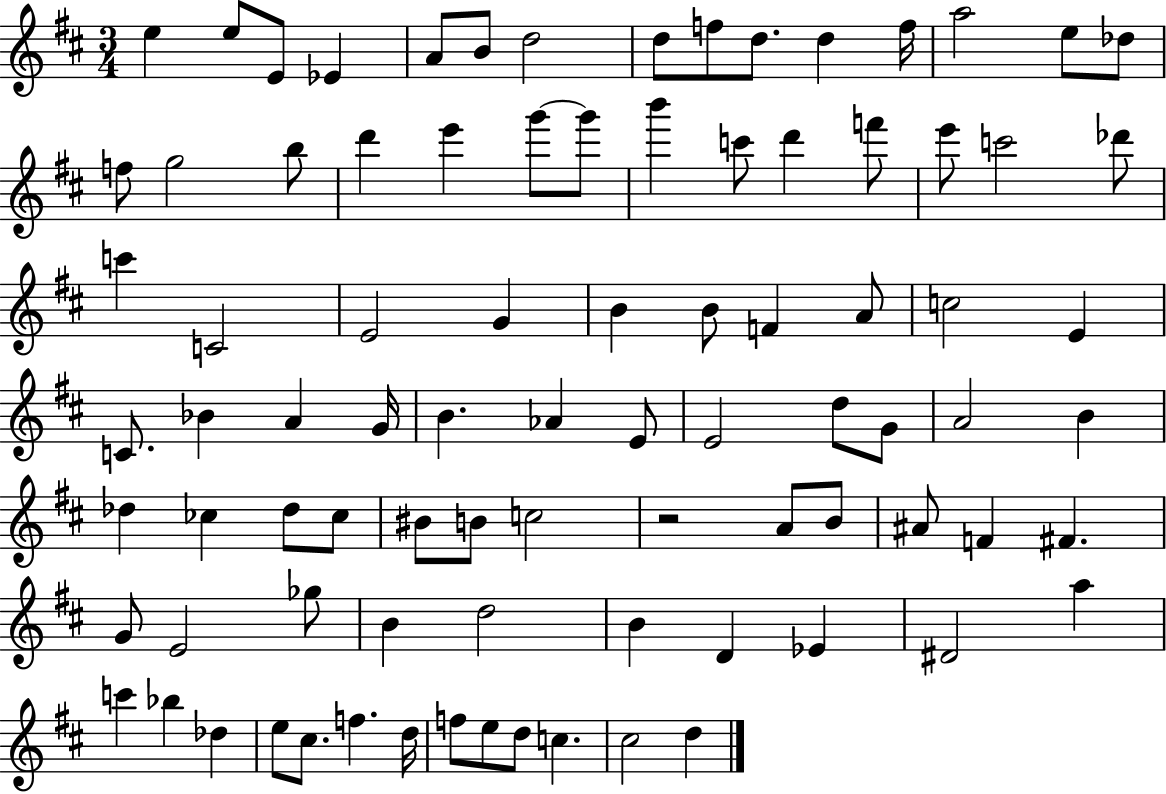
E5/q E5/e E4/e Eb4/q A4/e B4/e D5/h D5/e F5/e D5/e. D5/q F5/s A5/h E5/e Db5/e F5/e G5/h B5/e D6/q E6/q G6/e G6/e B6/q C6/e D6/q F6/e E6/e C6/h Db6/e C6/q C4/h E4/h G4/q B4/q B4/e F4/q A4/e C5/h E4/q C4/e. Bb4/q A4/q G4/s B4/q. Ab4/q E4/e E4/h D5/e G4/e A4/h B4/q Db5/q Cb5/q Db5/e Cb5/e B#4/e B4/e C5/h R/h A4/e B4/e A#4/e F4/q F#4/q. G4/e E4/h Gb5/e B4/q D5/h B4/q D4/q Eb4/q D#4/h A5/q C6/q Bb5/q Db5/q E5/e C#5/e. F5/q. D5/s F5/e E5/e D5/e C5/q. C#5/h D5/q